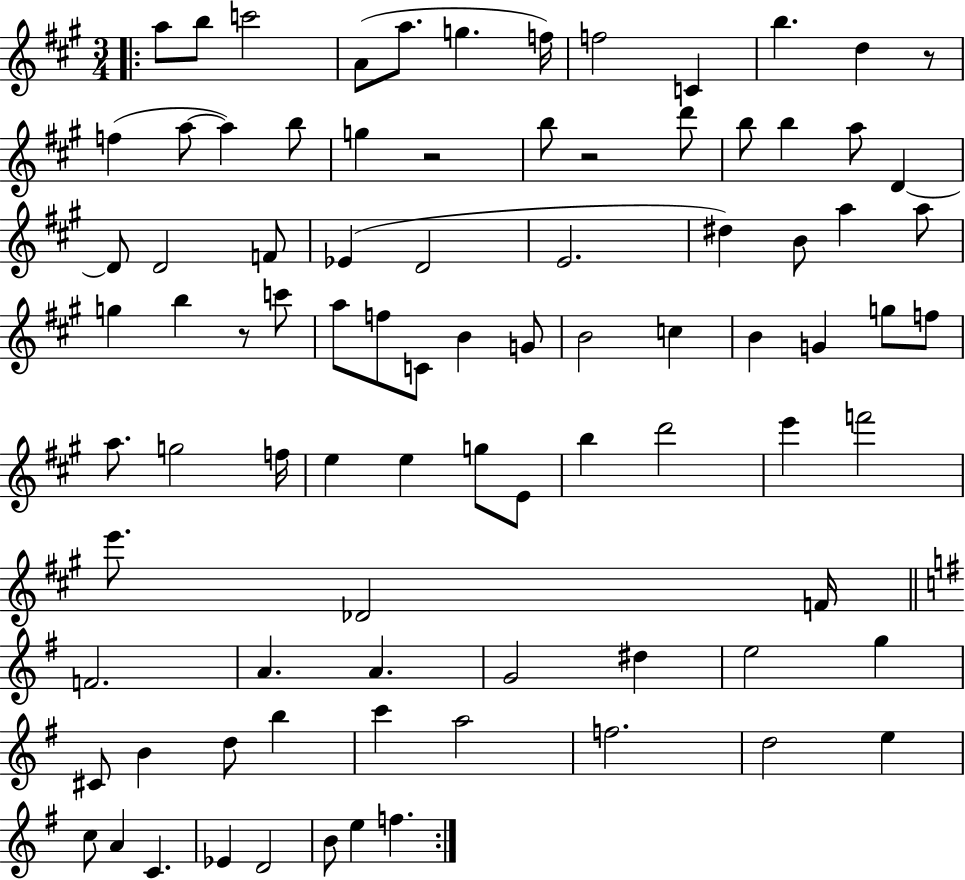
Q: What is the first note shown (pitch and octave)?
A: A5